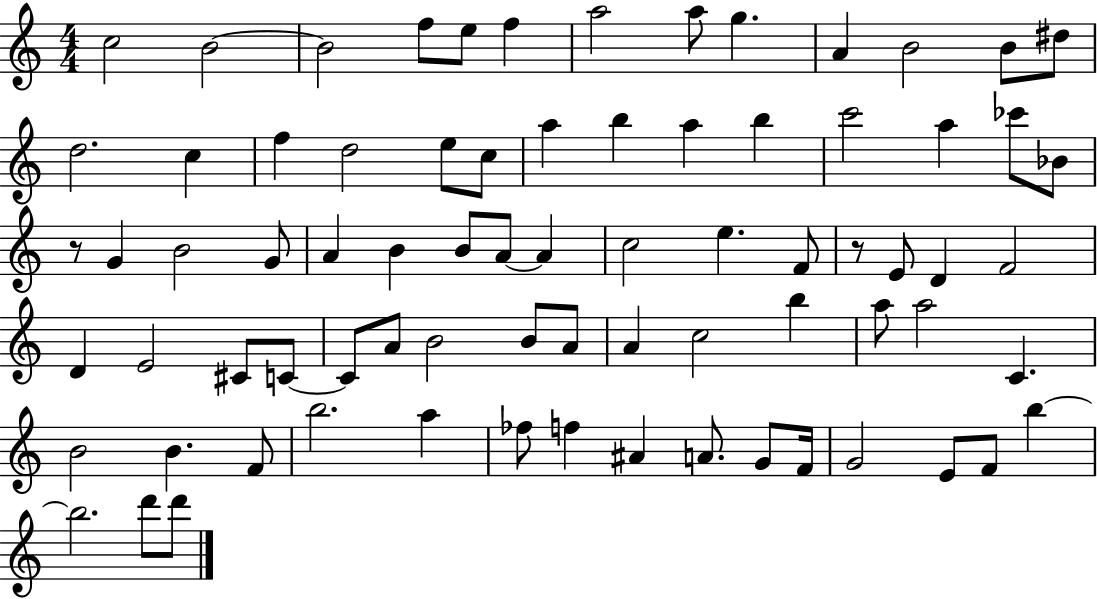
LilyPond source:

{
  \clef treble
  \numericTimeSignature
  \time 4/4
  \key c \major
  c''2 b'2~ | b'2 f''8 e''8 f''4 | a''2 a''8 g''4. | a'4 b'2 b'8 dis''8 | \break d''2. c''4 | f''4 d''2 e''8 c''8 | a''4 b''4 a''4 b''4 | c'''2 a''4 ces'''8 bes'8 | \break r8 g'4 b'2 g'8 | a'4 b'4 b'8 a'8~ a'4 | c''2 e''4. f'8 | r8 e'8 d'4 f'2 | \break d'4 e'2 cis'8 c'8~ | c'8 a'8 b'2 b'8 a'8 | a'4 c''2 b''4 | a''8 a''2 c'4. | \break b'2 b'4. f'8 | b''2. a''4 | fes''8 f''4 ais'4 a'8. g'8 f'16 | g'2 e'8 f'8 b''4~ | \break b''2. d'''8 d'''8 | \bar "|."
}